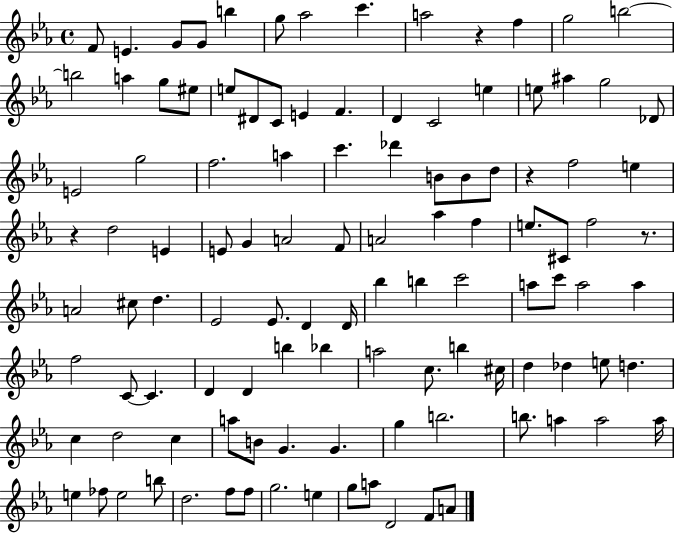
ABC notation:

X:1
T:
M:C
L:1/8
K:Eb
F =E3 G G =b2 | g a4 c'3 | =a4 z2 f2 | g4 =b4- |
=b4 =a2 g ^e | =e ^D C =E2 F3 | D2 C4 =e2 | =e ^a2 g4 _D |
=E4 g4 | f6 =a2 | c'3 _d'2 =B =B =d | z2 f4 =e2 |
z2 d4 =E2 | =E G2 =A4 F | =A4 _a2 f2 | =e3/2 ^C f4 z3/2 |
=A4 ^c d3 | E4 E3/2 D2 D/2 | b2 =b2 c'4 | =a c' =a4 =a2 |
f4 C- C3 | D2 D2 =b2 _b2 | =a4 c3/2 =b2 ^c/2 | d2 _d2 =e =d3 |
c2 d4 c2 | =a =B G3 G3 | g2 =b6 | =b3/2 =a2 =a4 =a/2 |
=e2 _f =e4 =b | d6 f f | g6 =e2 | g =a D4 F =A |]